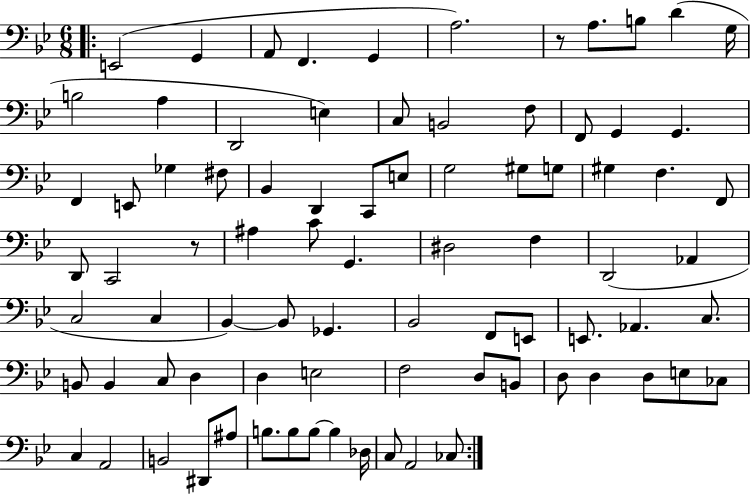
{
  \clef bass
  \numericTimeSignature
  \time 6/8
  \key bes \major
  \repeat volta 2 { \bar ".|:" e,2( g,4 | a,8 f,4. g,4 | a2.) | r8 a8. b8 d'4( g16 | \break b2 a4 | d,2 e4) | c8 b,2 f8 | f,8 g,4 g,4. | \break f,4 e,8 ges4 fis8 | bes,4 d,4 c,8 e8 | g2 gis8 g8 | gis4 f4. f,8 | \break d,8 c,2 r8 | ais4 c'8 g,4. | dis2 f4 | d,2( aes,4 | \break c2 c4 | bes,4~) bes,8 ges,4. | bes,2 f,8 e,8 | e,8. aes,4. c8. | \break b,8 b,4 c8 d4 | d4 e2 | f2 d8 b,8 | d8 d4 d8 e8 ces8 | \break c4 a,2 | b,2 dis,8 ais8 | b8. b8 b8~ b4 des16 | c8 a,2 ces8 | \break }
}